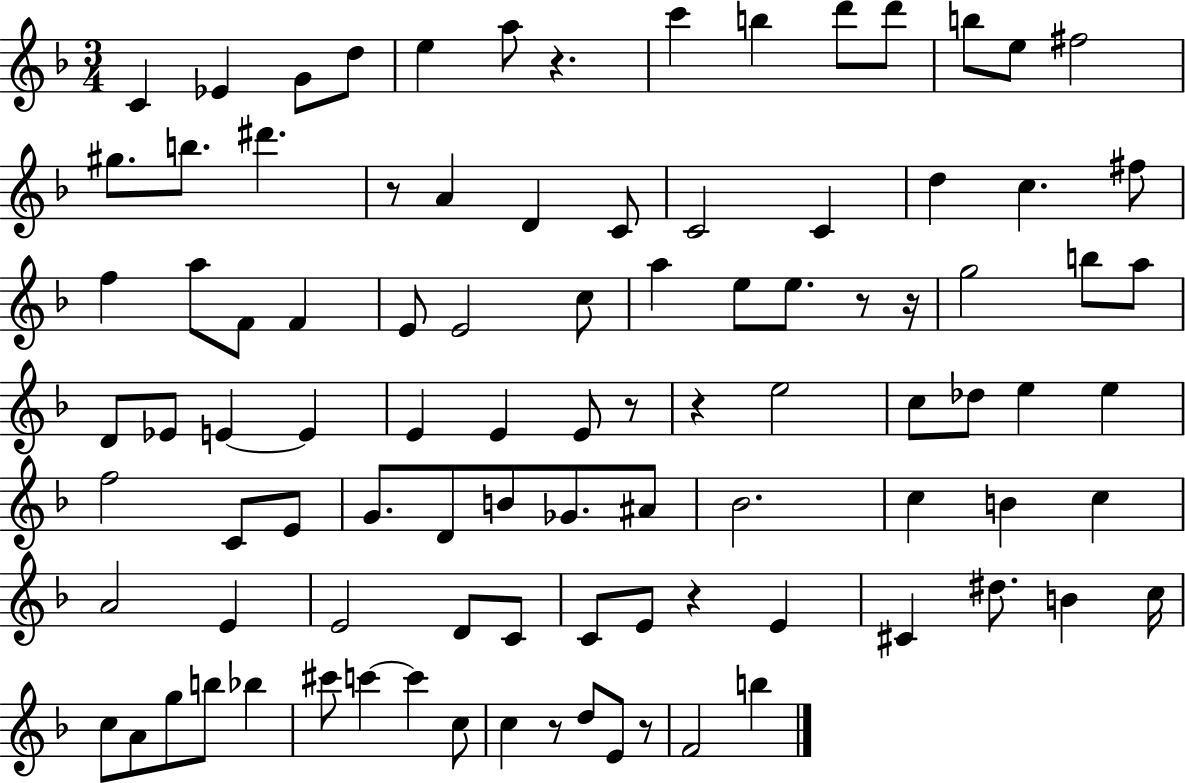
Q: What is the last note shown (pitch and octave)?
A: B5